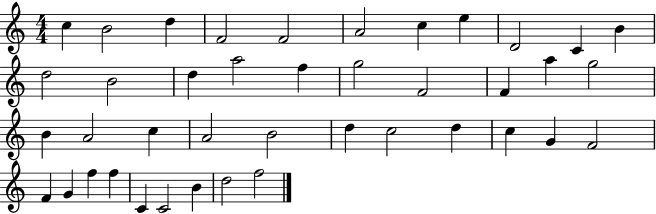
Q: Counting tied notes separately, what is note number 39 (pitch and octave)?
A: B4